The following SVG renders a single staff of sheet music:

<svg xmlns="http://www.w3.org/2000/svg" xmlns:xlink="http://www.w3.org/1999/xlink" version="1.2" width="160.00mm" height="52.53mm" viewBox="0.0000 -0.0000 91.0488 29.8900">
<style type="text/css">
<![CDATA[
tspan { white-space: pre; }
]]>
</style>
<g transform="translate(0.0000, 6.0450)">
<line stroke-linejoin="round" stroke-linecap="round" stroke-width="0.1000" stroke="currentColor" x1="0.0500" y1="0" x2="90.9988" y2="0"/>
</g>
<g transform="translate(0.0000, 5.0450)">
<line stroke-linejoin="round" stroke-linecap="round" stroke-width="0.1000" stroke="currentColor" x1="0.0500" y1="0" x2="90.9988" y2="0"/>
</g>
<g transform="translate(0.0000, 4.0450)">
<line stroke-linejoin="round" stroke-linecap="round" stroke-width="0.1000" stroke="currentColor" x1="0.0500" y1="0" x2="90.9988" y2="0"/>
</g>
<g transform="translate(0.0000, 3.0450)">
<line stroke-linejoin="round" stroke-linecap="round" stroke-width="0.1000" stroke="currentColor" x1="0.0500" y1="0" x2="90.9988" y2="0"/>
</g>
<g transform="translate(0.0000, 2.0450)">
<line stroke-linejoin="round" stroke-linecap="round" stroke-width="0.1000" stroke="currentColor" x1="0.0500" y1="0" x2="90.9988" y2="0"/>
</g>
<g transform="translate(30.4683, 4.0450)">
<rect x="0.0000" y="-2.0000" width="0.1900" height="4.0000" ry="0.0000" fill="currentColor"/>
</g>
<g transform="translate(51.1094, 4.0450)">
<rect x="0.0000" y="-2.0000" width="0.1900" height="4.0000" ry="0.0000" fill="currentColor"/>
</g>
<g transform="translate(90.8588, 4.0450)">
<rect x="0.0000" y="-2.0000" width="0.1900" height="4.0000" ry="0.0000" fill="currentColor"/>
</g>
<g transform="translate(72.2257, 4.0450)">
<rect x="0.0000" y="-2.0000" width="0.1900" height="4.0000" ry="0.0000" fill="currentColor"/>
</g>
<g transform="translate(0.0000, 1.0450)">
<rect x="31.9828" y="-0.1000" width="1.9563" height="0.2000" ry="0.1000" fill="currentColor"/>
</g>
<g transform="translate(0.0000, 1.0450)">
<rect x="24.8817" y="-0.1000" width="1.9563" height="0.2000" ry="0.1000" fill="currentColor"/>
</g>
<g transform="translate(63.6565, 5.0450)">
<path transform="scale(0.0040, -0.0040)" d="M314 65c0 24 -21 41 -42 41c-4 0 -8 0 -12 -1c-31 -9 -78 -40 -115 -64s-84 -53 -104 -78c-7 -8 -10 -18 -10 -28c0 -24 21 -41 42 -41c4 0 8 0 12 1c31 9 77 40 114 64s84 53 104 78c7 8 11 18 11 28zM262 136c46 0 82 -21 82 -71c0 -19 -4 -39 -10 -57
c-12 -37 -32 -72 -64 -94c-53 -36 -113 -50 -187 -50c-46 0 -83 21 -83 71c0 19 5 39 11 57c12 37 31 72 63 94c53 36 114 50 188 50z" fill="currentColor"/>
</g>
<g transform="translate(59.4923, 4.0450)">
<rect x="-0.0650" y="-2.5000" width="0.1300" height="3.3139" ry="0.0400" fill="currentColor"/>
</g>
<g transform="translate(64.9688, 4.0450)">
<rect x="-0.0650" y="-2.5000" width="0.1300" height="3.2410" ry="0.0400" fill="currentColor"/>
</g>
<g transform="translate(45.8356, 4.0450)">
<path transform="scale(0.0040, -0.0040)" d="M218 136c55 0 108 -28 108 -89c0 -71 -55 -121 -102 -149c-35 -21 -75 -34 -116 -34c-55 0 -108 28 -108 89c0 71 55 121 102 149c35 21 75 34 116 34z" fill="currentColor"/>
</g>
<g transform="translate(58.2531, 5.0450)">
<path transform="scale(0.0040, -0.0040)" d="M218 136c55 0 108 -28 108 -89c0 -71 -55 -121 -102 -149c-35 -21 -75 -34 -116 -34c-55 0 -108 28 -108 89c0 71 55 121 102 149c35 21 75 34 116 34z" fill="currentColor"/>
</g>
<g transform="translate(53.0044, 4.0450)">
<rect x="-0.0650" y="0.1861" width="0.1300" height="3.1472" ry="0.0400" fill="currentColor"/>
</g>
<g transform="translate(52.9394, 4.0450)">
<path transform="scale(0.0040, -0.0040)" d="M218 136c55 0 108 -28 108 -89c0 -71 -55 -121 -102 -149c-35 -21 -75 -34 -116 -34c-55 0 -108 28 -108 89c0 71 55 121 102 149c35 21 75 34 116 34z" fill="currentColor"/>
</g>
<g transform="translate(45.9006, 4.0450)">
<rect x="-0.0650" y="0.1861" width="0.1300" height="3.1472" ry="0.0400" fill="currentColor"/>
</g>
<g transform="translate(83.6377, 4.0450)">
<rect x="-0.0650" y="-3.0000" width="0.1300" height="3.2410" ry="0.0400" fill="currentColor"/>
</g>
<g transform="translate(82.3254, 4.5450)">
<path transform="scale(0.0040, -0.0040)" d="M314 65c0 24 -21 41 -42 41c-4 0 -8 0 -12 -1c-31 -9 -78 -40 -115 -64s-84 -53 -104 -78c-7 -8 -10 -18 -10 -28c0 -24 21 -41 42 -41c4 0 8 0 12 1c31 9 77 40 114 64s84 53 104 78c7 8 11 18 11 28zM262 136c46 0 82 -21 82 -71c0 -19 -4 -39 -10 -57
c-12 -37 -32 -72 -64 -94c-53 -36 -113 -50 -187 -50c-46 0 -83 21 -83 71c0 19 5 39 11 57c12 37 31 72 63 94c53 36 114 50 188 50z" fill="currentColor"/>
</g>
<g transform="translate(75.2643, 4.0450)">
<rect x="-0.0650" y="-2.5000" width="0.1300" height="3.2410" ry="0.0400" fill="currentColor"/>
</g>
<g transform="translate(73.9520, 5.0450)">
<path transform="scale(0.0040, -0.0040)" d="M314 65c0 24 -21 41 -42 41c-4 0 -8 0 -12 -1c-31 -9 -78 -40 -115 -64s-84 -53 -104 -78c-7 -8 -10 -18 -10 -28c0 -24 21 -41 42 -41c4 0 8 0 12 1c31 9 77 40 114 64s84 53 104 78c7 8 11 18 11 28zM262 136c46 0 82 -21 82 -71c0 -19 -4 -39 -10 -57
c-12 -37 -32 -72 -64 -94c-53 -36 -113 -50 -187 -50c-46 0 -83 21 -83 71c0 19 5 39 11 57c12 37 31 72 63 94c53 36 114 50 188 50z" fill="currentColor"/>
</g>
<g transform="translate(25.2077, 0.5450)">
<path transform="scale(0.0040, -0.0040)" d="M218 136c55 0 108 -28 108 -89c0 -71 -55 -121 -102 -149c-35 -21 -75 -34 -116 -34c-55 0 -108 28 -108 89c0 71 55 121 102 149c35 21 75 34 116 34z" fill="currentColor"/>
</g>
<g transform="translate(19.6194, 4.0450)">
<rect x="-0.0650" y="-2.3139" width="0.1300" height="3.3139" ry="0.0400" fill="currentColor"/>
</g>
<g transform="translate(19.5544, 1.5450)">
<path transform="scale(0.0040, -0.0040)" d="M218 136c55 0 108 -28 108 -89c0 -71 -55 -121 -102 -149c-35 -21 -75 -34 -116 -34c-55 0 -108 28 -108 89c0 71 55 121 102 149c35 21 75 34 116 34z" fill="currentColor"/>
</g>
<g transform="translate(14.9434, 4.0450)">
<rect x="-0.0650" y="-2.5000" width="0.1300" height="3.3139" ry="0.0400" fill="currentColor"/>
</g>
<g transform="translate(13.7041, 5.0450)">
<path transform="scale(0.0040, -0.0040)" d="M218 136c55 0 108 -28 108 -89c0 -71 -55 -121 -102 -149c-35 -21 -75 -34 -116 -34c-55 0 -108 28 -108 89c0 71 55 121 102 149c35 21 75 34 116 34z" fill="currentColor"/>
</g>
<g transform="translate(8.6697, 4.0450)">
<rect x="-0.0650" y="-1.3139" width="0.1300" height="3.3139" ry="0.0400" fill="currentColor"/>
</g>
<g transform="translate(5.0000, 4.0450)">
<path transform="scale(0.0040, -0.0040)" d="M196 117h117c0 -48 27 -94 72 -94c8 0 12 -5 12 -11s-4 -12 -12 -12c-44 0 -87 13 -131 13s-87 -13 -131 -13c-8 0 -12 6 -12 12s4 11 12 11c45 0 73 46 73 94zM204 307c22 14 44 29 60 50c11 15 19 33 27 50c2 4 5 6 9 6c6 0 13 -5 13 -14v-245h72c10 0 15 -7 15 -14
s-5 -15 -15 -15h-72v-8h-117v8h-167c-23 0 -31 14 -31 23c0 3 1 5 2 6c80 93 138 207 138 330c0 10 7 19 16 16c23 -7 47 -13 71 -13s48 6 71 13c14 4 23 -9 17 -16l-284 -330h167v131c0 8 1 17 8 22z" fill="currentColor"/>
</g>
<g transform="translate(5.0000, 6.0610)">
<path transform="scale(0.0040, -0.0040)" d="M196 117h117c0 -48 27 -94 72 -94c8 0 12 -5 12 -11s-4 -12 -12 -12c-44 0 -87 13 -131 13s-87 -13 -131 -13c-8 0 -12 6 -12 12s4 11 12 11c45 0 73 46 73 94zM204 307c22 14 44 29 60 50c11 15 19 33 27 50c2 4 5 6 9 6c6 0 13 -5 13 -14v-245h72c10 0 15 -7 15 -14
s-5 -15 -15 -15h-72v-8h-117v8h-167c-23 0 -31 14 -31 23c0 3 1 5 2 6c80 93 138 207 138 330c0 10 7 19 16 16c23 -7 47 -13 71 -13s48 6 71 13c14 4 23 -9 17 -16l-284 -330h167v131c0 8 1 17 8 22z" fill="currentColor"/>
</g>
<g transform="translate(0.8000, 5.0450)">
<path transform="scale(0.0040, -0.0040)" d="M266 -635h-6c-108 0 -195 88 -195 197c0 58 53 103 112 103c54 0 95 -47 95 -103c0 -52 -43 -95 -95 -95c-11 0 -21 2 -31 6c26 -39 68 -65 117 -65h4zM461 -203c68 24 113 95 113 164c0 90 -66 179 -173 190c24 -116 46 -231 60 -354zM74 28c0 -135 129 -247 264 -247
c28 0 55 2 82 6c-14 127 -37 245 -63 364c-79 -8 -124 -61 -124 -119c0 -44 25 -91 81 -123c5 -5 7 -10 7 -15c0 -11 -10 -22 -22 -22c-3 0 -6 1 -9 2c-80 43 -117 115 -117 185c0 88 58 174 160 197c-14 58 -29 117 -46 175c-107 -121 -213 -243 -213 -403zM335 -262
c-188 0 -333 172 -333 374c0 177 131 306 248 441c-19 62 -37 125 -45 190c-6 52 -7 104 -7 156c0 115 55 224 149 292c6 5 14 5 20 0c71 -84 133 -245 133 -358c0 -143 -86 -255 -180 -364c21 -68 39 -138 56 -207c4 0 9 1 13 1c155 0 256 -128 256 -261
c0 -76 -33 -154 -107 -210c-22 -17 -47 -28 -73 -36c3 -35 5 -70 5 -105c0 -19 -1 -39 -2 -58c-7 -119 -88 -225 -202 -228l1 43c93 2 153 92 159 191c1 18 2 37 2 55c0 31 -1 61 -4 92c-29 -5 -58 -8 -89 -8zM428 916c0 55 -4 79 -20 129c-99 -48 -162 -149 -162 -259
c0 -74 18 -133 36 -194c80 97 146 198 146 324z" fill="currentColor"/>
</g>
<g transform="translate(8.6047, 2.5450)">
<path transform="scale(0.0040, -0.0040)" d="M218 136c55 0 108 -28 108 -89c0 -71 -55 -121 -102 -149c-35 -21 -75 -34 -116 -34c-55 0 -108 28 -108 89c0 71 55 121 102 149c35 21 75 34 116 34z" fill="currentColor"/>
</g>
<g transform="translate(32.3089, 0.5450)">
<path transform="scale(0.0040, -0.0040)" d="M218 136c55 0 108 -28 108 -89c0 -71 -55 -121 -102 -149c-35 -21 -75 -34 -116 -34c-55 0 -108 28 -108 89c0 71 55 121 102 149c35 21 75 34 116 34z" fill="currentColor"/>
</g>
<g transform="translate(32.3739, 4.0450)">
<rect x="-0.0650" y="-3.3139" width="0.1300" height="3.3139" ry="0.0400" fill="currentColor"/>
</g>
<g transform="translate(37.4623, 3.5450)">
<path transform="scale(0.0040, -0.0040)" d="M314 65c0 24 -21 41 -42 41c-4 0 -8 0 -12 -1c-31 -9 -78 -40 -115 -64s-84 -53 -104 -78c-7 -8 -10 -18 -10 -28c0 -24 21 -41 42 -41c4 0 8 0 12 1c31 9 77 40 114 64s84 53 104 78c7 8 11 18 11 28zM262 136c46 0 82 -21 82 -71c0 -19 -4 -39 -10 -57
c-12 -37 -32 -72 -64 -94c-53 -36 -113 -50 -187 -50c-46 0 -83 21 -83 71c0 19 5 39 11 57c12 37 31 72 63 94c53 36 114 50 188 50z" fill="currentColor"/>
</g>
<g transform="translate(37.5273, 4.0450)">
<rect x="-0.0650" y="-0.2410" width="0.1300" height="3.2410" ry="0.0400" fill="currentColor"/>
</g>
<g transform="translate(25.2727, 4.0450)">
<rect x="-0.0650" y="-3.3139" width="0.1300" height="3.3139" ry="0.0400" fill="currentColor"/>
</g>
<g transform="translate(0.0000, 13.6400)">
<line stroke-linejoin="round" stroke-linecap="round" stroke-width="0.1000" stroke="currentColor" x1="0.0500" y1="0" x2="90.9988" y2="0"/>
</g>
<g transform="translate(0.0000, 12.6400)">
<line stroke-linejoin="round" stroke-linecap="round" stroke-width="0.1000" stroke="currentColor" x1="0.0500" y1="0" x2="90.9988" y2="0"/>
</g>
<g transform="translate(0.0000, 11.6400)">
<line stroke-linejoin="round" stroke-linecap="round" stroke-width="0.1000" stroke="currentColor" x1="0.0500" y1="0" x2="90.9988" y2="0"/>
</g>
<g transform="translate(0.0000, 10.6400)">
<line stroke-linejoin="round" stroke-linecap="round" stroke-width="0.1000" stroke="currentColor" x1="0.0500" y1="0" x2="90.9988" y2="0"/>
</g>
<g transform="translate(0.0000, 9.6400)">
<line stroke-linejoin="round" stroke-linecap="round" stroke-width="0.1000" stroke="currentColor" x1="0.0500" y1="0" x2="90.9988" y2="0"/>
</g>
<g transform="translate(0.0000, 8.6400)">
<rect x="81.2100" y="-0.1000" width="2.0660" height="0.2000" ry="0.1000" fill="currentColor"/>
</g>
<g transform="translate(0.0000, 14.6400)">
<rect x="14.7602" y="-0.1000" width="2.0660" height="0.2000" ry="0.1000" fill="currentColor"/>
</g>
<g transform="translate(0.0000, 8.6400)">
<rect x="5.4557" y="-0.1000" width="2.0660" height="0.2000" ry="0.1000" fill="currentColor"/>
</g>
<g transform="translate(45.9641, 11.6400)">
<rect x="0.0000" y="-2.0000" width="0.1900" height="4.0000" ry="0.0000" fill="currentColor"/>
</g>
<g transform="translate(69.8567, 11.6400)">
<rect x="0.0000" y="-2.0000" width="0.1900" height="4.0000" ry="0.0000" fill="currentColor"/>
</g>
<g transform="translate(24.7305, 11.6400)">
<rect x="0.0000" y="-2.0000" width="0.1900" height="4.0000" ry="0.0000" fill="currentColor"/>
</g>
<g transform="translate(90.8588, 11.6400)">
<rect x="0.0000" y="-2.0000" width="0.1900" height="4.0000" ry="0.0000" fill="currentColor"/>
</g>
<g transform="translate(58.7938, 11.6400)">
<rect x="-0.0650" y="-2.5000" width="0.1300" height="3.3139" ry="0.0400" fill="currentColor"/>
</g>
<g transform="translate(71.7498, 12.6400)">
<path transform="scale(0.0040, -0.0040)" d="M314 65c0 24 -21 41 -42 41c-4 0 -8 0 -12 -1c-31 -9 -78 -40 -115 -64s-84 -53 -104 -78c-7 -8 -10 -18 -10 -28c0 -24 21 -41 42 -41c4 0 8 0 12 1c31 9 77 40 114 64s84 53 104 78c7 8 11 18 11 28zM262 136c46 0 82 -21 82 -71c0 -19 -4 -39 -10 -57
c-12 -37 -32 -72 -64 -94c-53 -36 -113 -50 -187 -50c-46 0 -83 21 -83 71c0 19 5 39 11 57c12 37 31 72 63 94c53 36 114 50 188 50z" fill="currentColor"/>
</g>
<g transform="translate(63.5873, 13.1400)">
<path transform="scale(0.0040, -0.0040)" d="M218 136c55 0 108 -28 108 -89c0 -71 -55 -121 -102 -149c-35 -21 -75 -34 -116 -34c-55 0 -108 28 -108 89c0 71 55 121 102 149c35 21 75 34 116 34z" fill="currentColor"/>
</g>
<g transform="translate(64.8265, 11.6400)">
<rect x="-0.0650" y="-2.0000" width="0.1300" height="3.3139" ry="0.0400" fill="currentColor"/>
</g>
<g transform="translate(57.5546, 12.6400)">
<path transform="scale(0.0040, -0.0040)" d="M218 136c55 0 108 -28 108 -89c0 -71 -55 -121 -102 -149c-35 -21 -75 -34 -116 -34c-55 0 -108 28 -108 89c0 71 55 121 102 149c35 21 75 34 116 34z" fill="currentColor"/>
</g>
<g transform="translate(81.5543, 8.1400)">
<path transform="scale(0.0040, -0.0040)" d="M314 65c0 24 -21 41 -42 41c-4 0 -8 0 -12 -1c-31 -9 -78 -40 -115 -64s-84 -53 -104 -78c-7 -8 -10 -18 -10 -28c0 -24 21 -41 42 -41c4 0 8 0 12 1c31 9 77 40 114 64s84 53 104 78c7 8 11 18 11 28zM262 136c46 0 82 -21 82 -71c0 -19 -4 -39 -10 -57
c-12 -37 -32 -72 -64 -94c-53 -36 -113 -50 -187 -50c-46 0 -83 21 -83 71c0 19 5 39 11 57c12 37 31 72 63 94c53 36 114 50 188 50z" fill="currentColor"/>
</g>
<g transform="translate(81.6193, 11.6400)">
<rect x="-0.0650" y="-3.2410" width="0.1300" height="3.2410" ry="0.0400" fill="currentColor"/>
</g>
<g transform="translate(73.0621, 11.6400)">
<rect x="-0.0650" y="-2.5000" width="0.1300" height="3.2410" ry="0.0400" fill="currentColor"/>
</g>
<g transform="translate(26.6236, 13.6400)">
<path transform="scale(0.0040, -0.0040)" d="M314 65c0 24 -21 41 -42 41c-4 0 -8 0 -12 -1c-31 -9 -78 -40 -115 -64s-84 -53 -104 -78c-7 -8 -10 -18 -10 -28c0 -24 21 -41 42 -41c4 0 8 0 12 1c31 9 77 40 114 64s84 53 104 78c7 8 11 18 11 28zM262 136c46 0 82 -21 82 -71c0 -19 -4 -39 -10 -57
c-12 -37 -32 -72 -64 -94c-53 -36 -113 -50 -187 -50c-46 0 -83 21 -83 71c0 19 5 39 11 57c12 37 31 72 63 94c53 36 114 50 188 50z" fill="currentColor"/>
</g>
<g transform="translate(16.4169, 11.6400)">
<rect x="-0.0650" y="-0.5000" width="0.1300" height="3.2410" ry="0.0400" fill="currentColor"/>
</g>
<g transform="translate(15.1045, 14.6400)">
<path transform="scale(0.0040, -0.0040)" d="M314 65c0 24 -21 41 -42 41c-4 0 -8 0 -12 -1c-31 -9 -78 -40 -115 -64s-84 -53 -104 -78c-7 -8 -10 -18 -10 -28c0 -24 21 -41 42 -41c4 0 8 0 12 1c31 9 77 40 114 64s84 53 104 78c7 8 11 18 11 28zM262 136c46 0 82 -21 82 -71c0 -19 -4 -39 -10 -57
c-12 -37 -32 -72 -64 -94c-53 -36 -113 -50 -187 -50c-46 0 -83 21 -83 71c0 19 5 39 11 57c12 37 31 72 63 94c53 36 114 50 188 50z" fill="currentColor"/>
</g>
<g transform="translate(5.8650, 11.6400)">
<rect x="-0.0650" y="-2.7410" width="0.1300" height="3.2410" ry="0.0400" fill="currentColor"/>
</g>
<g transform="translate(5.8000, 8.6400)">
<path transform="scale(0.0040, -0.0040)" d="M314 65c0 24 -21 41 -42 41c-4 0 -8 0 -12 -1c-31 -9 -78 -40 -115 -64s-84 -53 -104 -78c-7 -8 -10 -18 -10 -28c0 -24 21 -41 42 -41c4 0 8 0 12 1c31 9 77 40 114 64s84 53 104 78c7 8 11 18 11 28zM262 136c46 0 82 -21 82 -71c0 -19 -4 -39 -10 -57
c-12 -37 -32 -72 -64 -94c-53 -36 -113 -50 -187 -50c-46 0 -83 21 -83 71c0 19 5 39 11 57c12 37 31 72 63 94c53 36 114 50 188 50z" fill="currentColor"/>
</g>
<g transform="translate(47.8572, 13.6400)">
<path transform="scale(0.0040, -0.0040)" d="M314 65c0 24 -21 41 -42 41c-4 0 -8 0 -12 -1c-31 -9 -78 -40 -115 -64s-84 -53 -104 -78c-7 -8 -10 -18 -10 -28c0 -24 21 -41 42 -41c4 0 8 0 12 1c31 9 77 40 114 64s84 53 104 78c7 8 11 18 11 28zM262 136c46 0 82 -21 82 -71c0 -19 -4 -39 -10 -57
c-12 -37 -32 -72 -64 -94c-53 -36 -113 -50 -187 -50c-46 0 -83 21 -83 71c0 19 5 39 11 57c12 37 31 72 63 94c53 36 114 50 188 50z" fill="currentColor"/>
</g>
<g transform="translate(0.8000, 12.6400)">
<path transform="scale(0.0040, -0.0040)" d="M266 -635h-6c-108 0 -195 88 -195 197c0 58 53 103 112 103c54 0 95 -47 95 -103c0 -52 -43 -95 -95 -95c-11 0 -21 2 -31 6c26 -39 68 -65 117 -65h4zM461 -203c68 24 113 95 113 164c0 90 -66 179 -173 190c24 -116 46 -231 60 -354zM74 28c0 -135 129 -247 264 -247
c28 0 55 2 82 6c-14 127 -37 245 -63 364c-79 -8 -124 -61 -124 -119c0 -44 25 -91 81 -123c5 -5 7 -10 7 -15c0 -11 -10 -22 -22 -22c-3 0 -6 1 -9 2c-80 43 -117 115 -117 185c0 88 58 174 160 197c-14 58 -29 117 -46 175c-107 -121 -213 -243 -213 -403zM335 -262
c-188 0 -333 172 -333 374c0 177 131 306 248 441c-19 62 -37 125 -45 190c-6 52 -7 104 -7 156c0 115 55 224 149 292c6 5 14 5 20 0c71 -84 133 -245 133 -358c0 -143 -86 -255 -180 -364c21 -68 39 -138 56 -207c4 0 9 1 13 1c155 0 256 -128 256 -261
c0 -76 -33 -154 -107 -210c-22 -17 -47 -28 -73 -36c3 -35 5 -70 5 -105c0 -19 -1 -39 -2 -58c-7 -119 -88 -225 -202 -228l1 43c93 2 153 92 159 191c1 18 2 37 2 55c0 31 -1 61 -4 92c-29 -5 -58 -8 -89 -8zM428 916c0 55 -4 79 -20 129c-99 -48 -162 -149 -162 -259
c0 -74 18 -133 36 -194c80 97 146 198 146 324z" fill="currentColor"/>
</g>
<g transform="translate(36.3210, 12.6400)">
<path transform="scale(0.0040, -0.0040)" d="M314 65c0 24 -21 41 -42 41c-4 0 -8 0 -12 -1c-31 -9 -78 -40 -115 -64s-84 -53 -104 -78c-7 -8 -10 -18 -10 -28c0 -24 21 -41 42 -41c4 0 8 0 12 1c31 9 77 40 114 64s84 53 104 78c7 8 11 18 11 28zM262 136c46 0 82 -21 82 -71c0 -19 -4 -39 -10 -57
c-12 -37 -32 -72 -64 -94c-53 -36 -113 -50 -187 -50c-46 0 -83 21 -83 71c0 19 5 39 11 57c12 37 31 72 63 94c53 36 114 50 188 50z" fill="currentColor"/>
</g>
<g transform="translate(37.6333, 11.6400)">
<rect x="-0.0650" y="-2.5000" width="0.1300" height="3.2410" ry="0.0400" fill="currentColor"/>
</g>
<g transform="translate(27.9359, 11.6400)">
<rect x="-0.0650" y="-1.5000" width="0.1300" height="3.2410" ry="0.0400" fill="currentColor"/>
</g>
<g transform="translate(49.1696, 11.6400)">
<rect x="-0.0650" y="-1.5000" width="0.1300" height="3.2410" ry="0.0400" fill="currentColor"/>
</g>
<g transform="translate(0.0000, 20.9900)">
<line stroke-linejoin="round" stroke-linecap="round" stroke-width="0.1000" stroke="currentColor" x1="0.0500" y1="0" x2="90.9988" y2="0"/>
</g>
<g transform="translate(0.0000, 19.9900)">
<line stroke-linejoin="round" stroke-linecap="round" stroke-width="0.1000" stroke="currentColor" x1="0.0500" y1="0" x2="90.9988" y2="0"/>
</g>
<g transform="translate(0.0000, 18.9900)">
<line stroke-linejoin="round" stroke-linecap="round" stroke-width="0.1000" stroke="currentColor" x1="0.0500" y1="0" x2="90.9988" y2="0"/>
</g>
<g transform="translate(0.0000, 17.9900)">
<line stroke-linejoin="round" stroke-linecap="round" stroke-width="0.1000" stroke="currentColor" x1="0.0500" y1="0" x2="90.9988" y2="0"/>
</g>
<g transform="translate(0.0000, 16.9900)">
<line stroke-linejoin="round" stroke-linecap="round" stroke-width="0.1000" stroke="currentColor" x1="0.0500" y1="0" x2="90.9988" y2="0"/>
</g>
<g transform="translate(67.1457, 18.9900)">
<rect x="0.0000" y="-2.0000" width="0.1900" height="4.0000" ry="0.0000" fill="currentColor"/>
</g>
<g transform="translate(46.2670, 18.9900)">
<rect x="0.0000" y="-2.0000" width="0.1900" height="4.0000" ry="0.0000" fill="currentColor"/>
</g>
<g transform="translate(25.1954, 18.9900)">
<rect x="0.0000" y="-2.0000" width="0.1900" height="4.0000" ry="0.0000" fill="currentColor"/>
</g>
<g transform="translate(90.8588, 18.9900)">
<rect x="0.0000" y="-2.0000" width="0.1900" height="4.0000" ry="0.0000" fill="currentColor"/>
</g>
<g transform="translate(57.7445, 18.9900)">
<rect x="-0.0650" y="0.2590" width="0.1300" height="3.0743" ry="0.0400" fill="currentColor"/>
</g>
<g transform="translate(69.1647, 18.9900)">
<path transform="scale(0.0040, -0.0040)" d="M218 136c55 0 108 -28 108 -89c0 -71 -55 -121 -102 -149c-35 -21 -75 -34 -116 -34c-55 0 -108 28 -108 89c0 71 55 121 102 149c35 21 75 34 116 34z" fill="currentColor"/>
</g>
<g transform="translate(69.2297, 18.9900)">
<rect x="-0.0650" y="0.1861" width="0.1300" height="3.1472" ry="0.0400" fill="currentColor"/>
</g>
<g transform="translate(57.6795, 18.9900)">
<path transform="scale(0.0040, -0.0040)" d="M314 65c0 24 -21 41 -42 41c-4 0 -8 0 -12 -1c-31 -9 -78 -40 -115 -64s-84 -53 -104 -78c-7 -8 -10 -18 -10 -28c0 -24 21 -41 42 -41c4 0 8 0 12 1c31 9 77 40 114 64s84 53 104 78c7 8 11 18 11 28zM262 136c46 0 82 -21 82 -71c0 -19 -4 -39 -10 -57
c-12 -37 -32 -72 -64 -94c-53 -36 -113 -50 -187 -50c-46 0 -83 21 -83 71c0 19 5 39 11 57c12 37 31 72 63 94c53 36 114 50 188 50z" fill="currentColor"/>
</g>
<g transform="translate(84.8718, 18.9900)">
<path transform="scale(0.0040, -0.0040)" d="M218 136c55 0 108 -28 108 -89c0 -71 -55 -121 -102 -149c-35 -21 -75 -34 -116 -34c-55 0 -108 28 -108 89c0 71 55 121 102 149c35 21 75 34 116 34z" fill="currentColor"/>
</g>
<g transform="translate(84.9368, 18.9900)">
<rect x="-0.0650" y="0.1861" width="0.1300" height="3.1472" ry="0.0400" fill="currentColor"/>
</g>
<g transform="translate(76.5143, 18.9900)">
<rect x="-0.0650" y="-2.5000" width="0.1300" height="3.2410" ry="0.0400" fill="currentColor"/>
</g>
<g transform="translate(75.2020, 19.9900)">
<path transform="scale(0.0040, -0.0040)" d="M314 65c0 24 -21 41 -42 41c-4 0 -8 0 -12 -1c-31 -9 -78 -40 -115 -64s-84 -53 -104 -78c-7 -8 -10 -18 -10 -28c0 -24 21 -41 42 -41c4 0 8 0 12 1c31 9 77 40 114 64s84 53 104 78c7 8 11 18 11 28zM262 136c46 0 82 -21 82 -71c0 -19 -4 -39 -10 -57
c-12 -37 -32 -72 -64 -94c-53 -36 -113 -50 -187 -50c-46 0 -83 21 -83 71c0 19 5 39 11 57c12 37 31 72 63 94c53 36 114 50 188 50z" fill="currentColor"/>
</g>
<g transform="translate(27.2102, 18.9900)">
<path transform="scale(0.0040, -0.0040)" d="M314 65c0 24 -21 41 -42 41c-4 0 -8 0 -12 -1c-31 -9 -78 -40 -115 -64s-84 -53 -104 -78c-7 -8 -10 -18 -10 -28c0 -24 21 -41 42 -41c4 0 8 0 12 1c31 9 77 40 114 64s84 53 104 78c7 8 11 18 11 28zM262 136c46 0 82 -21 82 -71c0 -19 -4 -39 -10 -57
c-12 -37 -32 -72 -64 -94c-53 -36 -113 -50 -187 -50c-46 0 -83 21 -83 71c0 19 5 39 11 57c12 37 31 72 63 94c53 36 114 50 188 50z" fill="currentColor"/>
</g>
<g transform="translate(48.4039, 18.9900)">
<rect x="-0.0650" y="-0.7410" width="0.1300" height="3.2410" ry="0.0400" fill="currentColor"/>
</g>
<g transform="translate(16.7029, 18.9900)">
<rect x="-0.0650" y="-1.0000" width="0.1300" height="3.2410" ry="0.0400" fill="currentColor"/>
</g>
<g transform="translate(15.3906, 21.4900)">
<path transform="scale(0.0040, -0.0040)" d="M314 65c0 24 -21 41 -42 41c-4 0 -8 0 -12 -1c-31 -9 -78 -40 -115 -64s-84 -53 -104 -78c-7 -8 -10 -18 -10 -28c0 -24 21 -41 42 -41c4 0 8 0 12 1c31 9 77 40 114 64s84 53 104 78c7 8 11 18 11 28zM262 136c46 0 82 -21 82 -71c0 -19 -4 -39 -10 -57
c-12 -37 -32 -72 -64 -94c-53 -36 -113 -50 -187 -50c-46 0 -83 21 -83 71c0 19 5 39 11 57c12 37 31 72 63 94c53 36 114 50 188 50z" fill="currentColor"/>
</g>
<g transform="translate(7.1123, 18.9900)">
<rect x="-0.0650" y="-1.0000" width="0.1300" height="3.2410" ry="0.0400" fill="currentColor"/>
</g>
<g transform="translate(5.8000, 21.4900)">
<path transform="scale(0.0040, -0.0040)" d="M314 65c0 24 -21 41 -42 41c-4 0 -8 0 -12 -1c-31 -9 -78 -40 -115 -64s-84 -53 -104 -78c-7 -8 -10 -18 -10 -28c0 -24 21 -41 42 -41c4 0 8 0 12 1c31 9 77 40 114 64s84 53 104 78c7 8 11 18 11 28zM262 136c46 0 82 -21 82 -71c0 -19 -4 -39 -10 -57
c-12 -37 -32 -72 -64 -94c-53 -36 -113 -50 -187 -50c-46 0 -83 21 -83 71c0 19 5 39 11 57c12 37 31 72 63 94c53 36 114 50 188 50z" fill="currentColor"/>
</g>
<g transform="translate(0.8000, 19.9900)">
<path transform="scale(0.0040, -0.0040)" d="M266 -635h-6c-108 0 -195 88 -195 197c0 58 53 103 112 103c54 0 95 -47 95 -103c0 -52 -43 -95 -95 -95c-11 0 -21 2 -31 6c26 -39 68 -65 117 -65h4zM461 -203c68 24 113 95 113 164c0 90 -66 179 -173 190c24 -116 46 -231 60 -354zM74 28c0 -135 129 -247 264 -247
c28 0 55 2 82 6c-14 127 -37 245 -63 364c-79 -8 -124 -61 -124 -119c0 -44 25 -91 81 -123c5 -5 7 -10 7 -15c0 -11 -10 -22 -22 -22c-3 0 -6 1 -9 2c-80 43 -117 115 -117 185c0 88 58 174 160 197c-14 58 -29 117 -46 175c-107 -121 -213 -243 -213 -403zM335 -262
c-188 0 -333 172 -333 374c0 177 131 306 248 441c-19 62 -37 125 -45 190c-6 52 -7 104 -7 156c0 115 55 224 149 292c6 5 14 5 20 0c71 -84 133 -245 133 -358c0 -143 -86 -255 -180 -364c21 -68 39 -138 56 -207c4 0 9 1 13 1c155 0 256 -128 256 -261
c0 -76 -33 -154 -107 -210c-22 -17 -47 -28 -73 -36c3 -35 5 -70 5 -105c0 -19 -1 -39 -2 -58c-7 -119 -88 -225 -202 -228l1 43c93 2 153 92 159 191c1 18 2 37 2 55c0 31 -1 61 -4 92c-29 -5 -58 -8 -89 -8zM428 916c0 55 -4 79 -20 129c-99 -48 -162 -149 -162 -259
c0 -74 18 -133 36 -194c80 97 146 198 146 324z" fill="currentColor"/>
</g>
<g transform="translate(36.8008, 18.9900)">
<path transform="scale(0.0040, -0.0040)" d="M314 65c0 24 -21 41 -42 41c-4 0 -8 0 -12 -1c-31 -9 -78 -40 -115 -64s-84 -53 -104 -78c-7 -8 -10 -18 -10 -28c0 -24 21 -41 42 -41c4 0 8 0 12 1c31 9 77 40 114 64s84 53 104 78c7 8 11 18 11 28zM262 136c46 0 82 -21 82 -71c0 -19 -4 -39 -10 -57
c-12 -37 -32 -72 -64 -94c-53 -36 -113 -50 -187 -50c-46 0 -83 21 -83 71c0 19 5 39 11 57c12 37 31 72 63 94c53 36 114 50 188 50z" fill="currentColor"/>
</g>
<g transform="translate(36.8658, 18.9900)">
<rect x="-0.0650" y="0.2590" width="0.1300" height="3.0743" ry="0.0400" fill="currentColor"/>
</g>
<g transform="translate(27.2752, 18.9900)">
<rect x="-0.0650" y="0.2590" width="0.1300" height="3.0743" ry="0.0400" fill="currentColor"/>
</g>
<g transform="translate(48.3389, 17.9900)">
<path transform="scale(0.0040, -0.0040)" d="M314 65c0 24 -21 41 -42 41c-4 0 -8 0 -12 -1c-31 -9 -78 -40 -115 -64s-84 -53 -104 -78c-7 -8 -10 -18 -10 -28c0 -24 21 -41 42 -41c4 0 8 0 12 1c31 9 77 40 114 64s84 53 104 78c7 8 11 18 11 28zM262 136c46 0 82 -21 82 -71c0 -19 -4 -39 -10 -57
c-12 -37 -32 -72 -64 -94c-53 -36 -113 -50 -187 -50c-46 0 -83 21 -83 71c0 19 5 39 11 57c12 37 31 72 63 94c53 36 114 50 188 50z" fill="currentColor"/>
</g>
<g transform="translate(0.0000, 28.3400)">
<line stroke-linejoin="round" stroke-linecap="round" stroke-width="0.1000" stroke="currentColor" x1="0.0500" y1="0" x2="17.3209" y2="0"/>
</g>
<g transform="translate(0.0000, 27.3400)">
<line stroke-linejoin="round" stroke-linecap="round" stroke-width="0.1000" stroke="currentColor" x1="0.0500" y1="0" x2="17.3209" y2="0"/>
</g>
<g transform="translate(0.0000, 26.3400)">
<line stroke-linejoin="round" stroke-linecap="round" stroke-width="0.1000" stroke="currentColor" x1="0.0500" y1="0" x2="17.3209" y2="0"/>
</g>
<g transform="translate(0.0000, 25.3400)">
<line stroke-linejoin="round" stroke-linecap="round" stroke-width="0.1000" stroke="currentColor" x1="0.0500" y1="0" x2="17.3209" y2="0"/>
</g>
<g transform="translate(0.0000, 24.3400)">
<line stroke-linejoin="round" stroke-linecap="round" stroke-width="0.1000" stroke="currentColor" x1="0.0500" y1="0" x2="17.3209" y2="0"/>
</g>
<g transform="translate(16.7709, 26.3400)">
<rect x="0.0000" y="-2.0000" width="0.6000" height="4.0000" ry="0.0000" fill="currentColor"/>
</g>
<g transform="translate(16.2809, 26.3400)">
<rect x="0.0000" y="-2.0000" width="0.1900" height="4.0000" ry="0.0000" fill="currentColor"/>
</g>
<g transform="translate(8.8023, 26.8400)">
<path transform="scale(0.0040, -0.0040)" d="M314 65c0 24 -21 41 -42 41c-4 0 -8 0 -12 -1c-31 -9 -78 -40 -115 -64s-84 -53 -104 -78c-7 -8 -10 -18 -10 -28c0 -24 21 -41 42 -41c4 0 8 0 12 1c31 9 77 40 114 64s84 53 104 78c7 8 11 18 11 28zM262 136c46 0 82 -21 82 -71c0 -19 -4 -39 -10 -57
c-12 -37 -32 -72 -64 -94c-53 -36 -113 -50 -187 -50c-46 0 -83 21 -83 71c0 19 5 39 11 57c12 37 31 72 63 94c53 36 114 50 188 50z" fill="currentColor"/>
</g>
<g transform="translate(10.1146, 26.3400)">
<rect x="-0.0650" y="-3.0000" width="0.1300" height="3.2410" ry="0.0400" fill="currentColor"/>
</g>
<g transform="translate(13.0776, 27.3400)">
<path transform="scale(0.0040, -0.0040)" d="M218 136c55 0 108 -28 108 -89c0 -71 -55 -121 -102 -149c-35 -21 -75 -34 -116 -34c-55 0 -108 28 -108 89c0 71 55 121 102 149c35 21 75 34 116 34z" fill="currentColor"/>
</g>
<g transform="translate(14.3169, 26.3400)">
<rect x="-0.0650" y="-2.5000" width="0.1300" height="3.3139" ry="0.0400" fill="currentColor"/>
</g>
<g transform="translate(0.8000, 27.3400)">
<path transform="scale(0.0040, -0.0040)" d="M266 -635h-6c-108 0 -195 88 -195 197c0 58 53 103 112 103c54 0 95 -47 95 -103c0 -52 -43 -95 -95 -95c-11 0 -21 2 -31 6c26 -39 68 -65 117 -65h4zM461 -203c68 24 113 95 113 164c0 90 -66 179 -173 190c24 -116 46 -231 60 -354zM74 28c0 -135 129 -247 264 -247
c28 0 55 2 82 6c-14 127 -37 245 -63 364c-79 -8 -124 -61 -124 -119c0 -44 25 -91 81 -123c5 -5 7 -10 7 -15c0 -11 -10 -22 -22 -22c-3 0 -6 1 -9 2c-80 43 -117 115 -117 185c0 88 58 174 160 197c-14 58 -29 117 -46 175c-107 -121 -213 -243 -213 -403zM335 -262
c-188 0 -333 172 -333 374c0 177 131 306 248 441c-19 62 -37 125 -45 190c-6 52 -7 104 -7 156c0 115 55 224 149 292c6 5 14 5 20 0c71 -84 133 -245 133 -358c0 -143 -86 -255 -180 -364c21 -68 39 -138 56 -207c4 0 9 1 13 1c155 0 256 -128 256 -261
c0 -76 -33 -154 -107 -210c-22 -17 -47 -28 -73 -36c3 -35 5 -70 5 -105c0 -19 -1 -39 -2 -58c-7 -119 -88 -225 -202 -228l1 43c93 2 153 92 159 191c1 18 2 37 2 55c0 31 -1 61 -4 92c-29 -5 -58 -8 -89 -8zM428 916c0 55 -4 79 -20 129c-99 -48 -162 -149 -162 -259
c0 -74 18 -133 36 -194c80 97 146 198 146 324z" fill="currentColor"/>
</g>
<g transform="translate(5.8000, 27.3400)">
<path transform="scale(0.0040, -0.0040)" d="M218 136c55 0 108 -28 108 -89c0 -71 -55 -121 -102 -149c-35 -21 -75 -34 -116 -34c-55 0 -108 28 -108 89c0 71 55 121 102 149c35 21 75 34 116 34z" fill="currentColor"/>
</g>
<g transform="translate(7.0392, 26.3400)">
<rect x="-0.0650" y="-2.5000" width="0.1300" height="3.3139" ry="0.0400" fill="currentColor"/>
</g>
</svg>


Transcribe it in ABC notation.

X:1
T:
M:4/4
L:1/8
K:C
e2 G2 g2 b2 | b2 c4 B2 | B2 G2 G4 | G4 A4 |
a4 C4 | E4 G4 | E4 G2 F2 | G4 b4 |
D4 D4 | B4 B4 | d4 B4 | B2 G4 B2 |
G2 A4 G2 |]